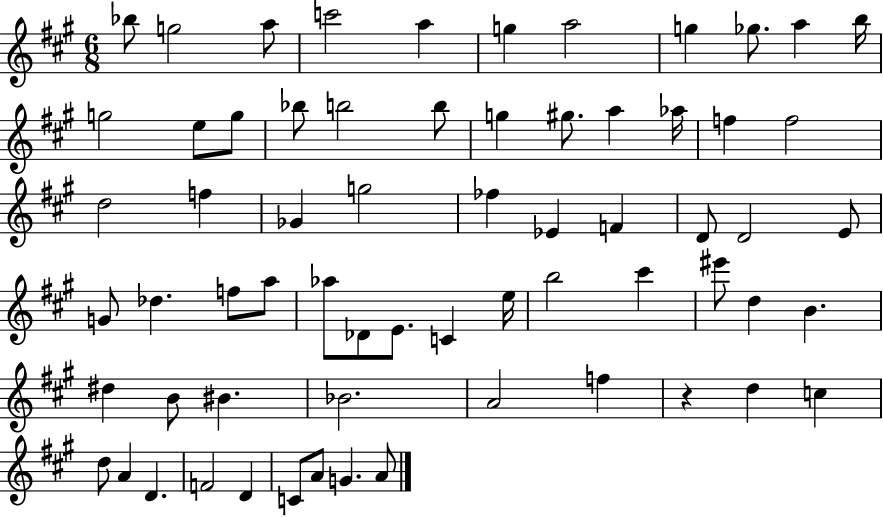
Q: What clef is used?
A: treble